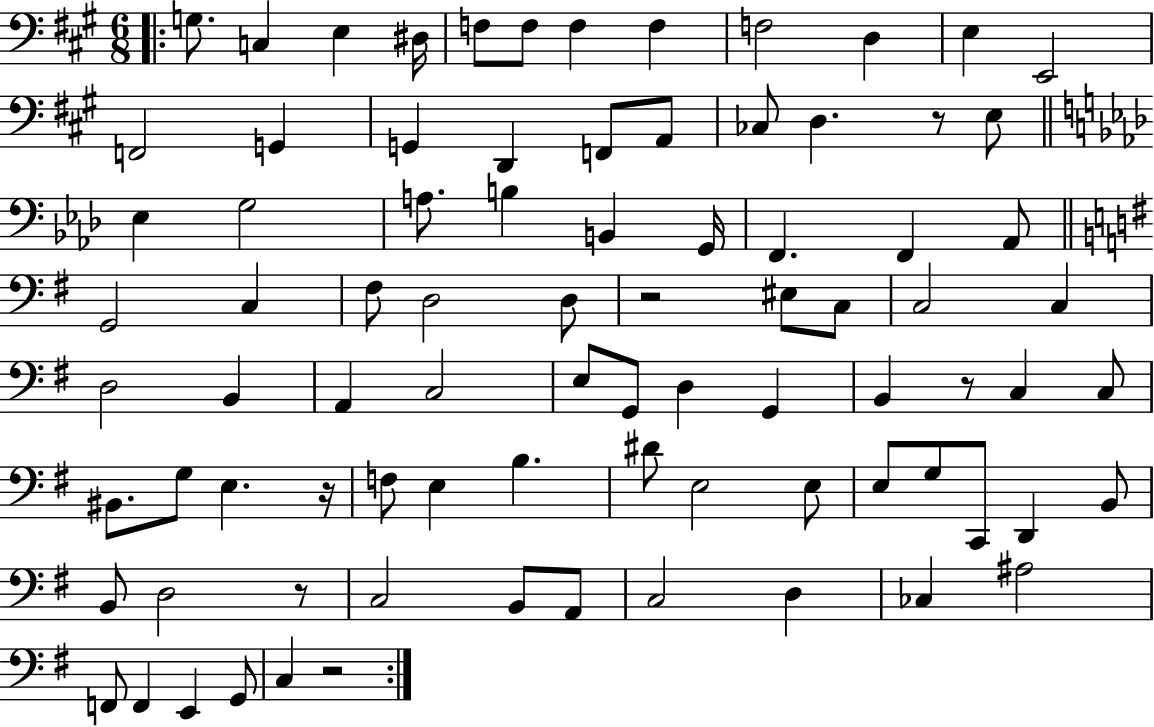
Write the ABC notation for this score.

X:1
T:
M:6/8
L:1/8
K:A clef=bass
|: =G,3/2 =C,2 E,2 ^D,/2 | =F, =F, =F,2 =F,2 | =F,4 D,2 | E,2 E,,4 |
=F,,4 =G,,2 | =G,,2 D,,2 =F,, A,, | _C, D,3 z E, ||
K:Ab clef=bass
E,2 G,4 | =A,3/2 =B,2 =B,,2 G,,/2 | F,,3 F,,2 A,, ||
K:Em clef=bass
G,,4 C,2 | F, D,4 D, | z4 ^E, C, | C,4 C,2 |
D,4 B,,2 | A,,2 C,4 | E, G,, D,2 G,,2 | B,,2 z C,2 C, |
^B,,3/2 G, E,3 z/2 | =F, E,2 B,3 | ^D E,4 E, | E, G, C,, D,,2 B,, |
B,, D,4 z | C,4 B,, A,, | C,4 D,2 | _C,2 ^A,4 |
=F,, =F,,2 E,,2 G,, | C,2 z4 :|